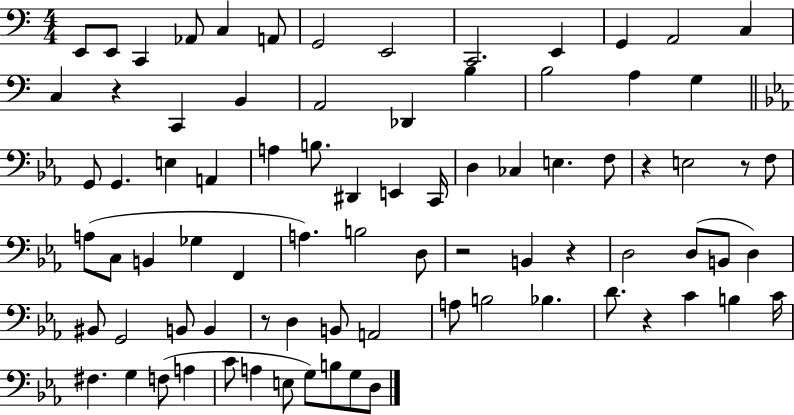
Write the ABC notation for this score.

X:1
T:
M:4/4
L:1/8
K:C clef=bass
E,, E,, C,,2 _A,, C,2 =A,, | G,,4 E,,4 | C,,6 E,,2 | G,,2 A,,4 C,2 |
C,2 z2 C,,2 B,,2 | A,,4 _D,,2 B,2 | B,4 A,2 G,2 ||
K:Cm clef=bass
G,, G,,3 =E,2 =A,,2 | =A,2 =B,3/2 ^D,,2 =E,,2 C,,/2 | D,2 _C,2 =E,3 F, | z2 =E,4 z F, |
(=A, C, =B,,2 _G,2 F,,2 | =A,3) =B,4 D, | z4 =B,,2 z2 | D,4 (D, =B,, D,2) |
^B,, G,,4 =B,, =B,,2 | z D,2 =B,, =A,,4 | =A, =B,4 _B,3 | D3/2 z2 C2 =B,2 C/2 |
^F,3 G,2 (=F, =A,2 | C =A,2 =E, G,) =B, G, D, |]